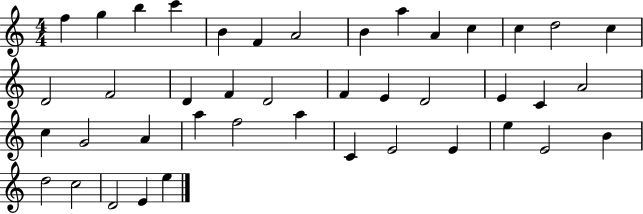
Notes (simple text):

F5/q G5/q B5/q C6/q B4/q F4/q A4/h B4/q A5/q A4/q C5/q C5/q D5/h C5/q D4/h F4/h D4/q F4/q D4/h F4/q E4/q D4/h E4/q C4/q A4/h C5/q G4/h A4/q A5/q F5/h A5/q C4/q E4/h E4/q E5/q E4/h B4/q D5/h C5/h D4/h E4/q E5/q